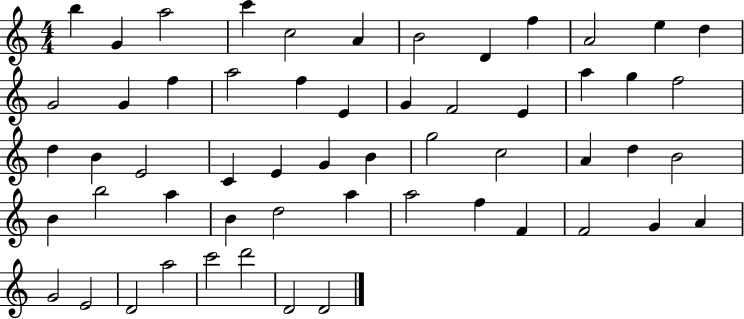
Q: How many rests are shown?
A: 0